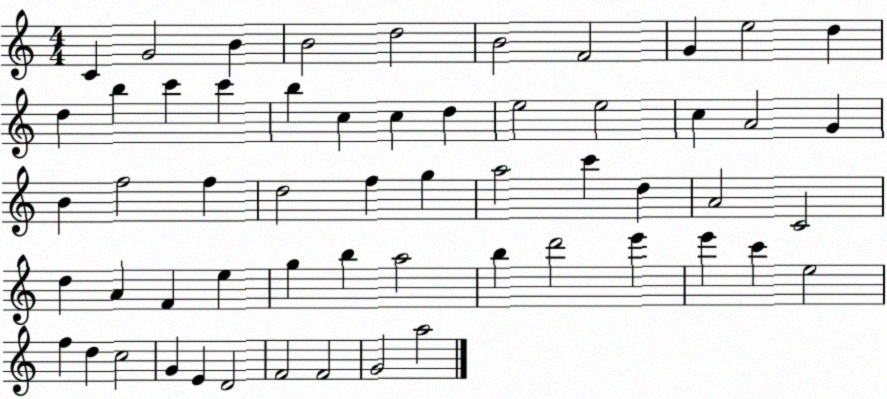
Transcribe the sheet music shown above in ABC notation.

X:1
T:
M:4/4
L:1/8
K:C
C2 G4 B2 | B4 d4 | B4 F4 | G2 e4 d2 |
d2 b2 c'2 c'2 | b2 c2 c2 d2 | e4 e4 | c2 A4 G2 |
B2 f4 f2 | d4 f2 g2 | a4 c'2 d2 | A4 C4 |
d2 A2 F2 e2 | g2 b2 a4 | b2 d'4 e'2 | e'2 c'2 e4 |
f2 d2 c4 | G2 E2 D4 | F4 F4 | G4 a4 |]